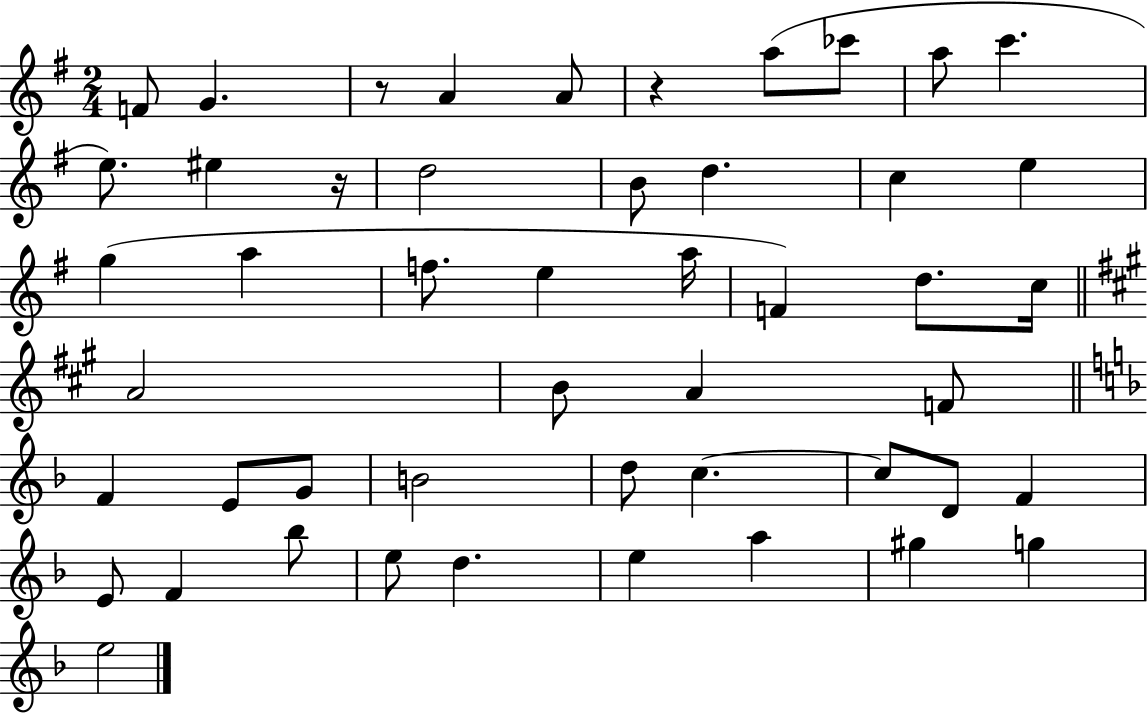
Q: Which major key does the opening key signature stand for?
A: G major